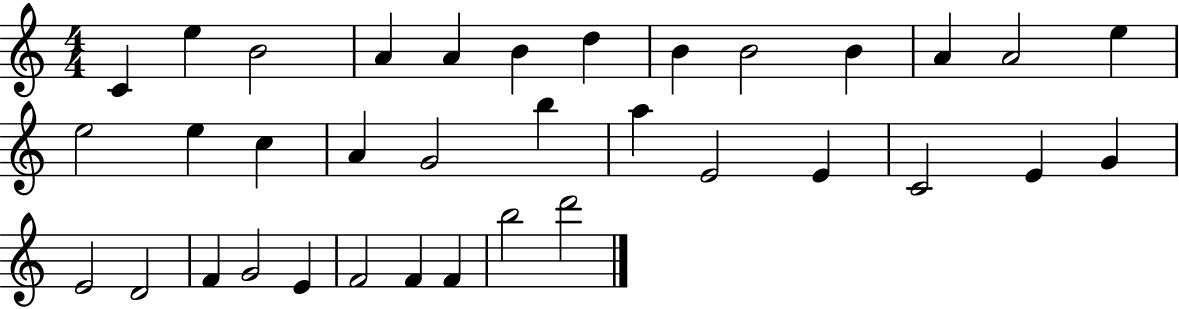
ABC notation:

X:1
T:
M:4/4
L:1/8
K:C
C2 e2 B4 | A2 A2 B2 d2 | B2 B4 B2 | A2 A4 e2 |
e4 e2 c2 | A2 G4 b2 | a2 E4 E2 | C4 E2 G2 |
E4 D4 | F2 G4 E2 | F4 F2 F2 | b4 d'4 |]